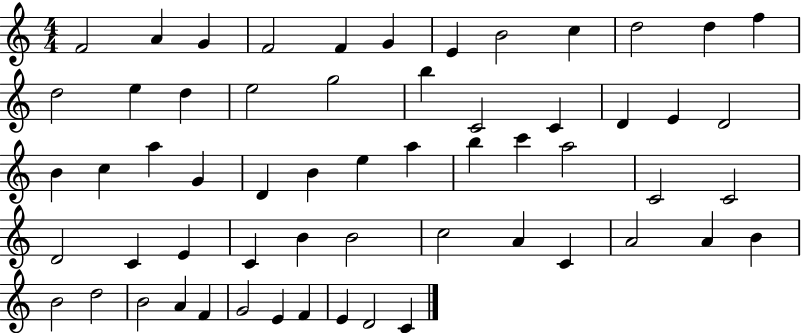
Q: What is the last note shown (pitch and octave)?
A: C4